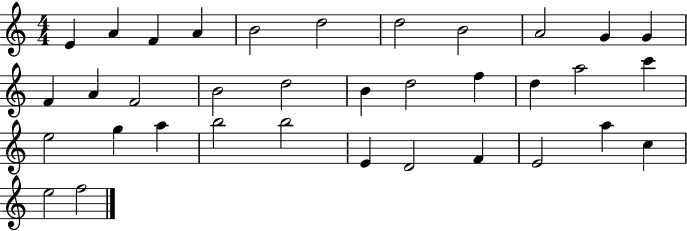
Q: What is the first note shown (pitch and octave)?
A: E4